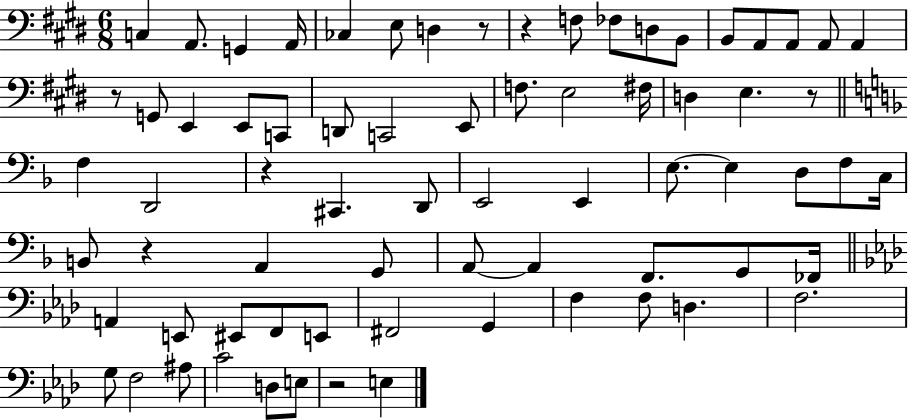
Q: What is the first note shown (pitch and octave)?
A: C3